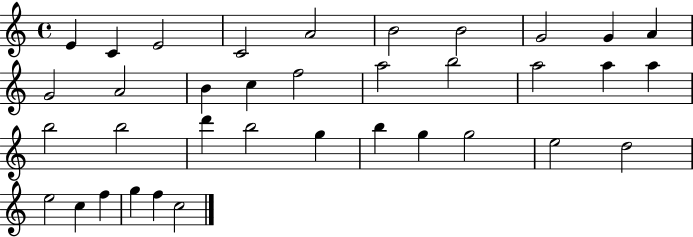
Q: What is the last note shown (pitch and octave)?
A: C5